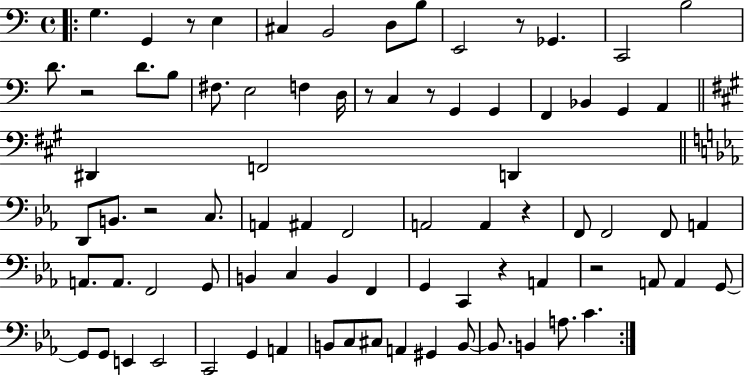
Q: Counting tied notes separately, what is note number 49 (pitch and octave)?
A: G2